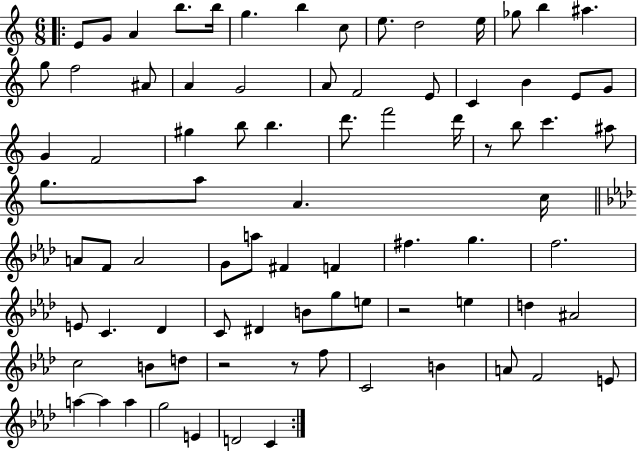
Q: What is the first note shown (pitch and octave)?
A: E4